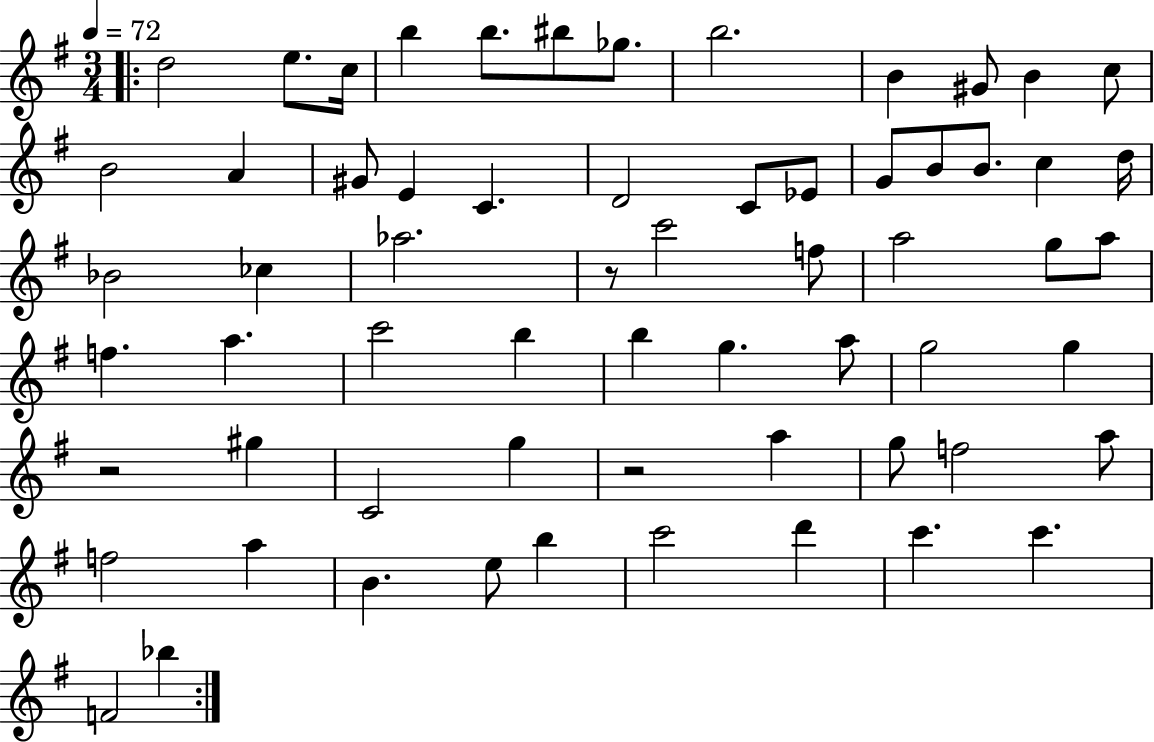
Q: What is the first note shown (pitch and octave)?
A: D5